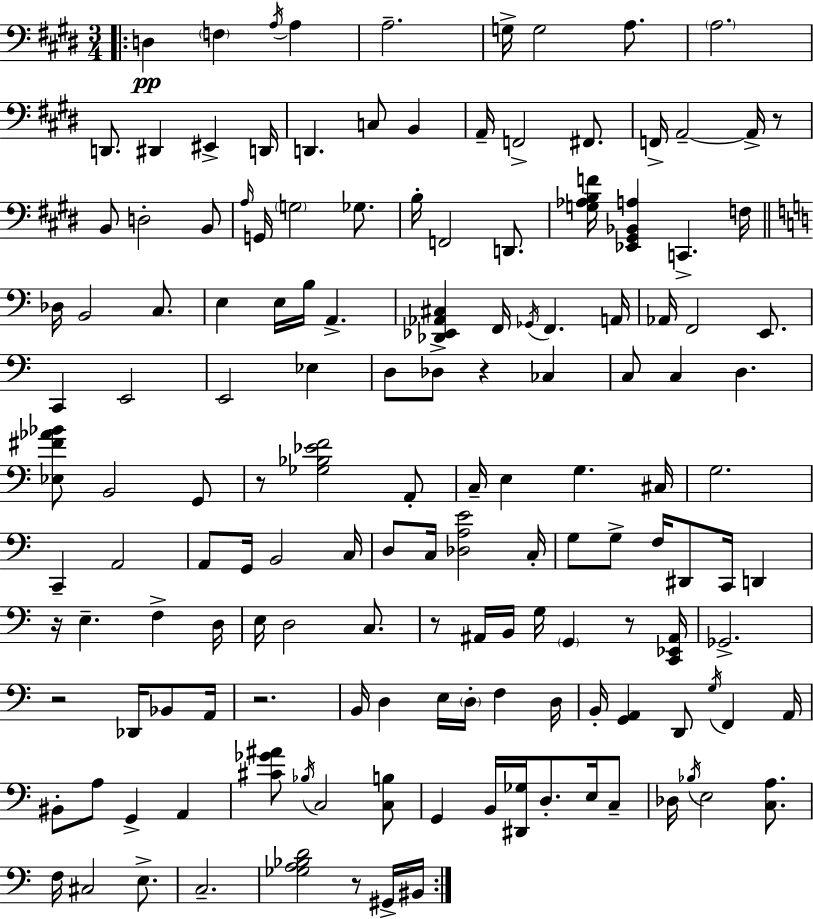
X:1
T:
M:3/4
L:1/8
K:E clef=bass
|: !pp!=D,2 =F,2 {/A,/2} A,2 | !tenuto!A,6 | !accent!=G,/2 =G,4 A,3/2 | A,6 |
=D,,3/2 ^D,,2 !accent!^E,,2 =D,,/2 | =D,,3 =C, B,,2 | !tenuto!A,,/2 !accent!=F,,4 ^F,,3/2 | !accent!=F,,/2 !tenuto!A,,4- !accent!A,,/2 z |
B,, .=D,4 B,, | {A,/2} =G,,/2 =G,4 _G,3/2 | .B,/2 =F,,4 =D,,3/2 | [=G,_A,B,=F]/2 [_E,,^G,,_B,,=A,]2 !accent!=C,,3 =F,/2 ||
K:C clef=bass
_D,/2 B,,4 C,3/2 | E,2 E,/2 B,/2 !accent!A,,3 | [_D,,_E,,_A,,^C,]2 F,,/2 {/_G,,/2} F,,3 =A,,/2 | _A,,/2 F,,4 E,,3/2 |
C,,2 E,,4 | E,,4 _E,2 | D, !accent!_D, z2 _C,2 | C, C,2 D,3 |
[_E,^F_A_B] =B,,4 G,, | z [_G,_B,_EF]4 .A,, | !tenuto!C,/2 E,2 G,3 ^C,/2 | G,6 |
!tenuto!C,,2 A,,4 | A,, G,,/2 B,,4 C,/2 | D, C,/2 [_D,A,E]4 .C,/2 | G, !accent!G, F,/2 ^D,, C,,/2 =D,,2 |
z/2 !tenuto!E,3 !accent!F,2 D,/2 | E,/2 D,4 C,3/2 | z ^A,,/2 B,,/2 G,/2 G,,2 z [C,,_E,,^A,,]/2 | !accent!_G,,6 |
z4 _D,,/2 _B,, A,,/2 | z6 | B,,/2 D,2 E,/2 .D,/2 F,2 D,/2 | .B,,/2 [G,,A,,]2 D,, {/G,/2} F,,2 A,,/2 |
.^B,, A, !accent!G,,2 A,,2 | [^C_G^A] {/_B,/2} =C,4 [=C,=B,] | G,,2 B,,/2 [^D,,_G,]/2 .=D,3/2 E,/2 !tenuto!C, | _D,/2 {/_B,/2} E,4 [C,A,]3/2 |
F,/2 ^C,4 !accent!E,3/2 | !tenuto!C,6 | [_G,A,_B,D]4 z !accent!^G,,/2 ^B,,/2 :|